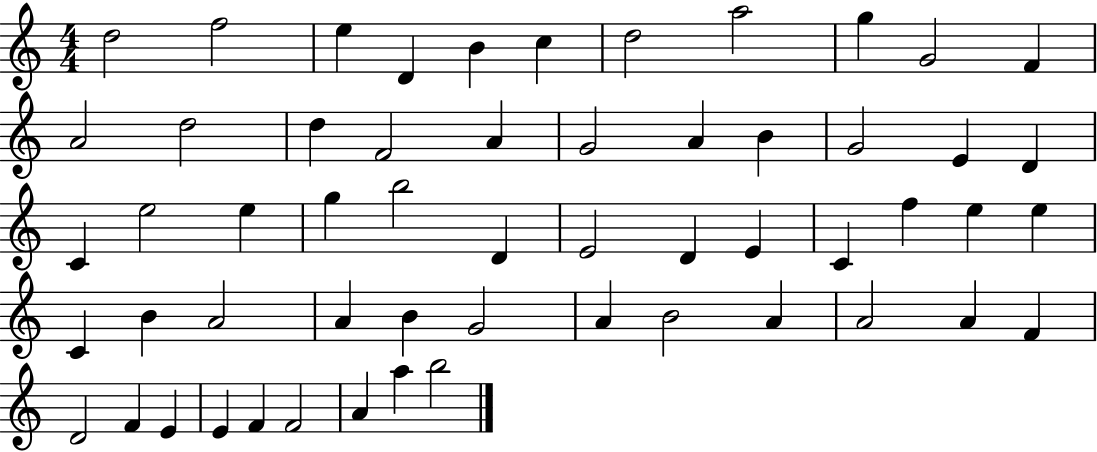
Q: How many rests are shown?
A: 0